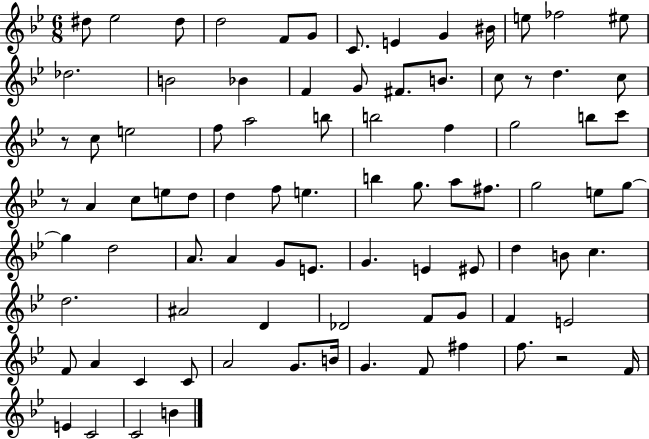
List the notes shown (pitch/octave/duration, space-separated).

D#5/e Eb5/h D#5/e D5/h F4/e G4/e C4/e. E4/q G4/q B#4/s E5/e Fb5/h E#5/e Db5/h. B4/h Bb4/q F4/q G4/e F#4/e. B4/e. C5/e R/e D5/q. C5/e R/e C5/e E5/h F5/e A5/h B5/e B5/h F5/q G5/h B5/e C6/e R/e A4/q C5/e E5/e D5/e D5/q F5/e E5/q. B5/q G5/e. A5/e F#5/e. G5/h E5/e G5/e G5/q D5/h A4/e. A4/q G4/e E4/e. G4/q. E4/q E#4/e D5/q B4/e C5/q. D5/h. A#4/h D4/q Db4/h F4/e G4/e F4/q E4/h F4/e A4/q C4/q C4/e A4/h G4/e. B4/s G4/q. F4/e F#5/q F5/e. R/h F4/s E4/q C4/h C4/h B4/q